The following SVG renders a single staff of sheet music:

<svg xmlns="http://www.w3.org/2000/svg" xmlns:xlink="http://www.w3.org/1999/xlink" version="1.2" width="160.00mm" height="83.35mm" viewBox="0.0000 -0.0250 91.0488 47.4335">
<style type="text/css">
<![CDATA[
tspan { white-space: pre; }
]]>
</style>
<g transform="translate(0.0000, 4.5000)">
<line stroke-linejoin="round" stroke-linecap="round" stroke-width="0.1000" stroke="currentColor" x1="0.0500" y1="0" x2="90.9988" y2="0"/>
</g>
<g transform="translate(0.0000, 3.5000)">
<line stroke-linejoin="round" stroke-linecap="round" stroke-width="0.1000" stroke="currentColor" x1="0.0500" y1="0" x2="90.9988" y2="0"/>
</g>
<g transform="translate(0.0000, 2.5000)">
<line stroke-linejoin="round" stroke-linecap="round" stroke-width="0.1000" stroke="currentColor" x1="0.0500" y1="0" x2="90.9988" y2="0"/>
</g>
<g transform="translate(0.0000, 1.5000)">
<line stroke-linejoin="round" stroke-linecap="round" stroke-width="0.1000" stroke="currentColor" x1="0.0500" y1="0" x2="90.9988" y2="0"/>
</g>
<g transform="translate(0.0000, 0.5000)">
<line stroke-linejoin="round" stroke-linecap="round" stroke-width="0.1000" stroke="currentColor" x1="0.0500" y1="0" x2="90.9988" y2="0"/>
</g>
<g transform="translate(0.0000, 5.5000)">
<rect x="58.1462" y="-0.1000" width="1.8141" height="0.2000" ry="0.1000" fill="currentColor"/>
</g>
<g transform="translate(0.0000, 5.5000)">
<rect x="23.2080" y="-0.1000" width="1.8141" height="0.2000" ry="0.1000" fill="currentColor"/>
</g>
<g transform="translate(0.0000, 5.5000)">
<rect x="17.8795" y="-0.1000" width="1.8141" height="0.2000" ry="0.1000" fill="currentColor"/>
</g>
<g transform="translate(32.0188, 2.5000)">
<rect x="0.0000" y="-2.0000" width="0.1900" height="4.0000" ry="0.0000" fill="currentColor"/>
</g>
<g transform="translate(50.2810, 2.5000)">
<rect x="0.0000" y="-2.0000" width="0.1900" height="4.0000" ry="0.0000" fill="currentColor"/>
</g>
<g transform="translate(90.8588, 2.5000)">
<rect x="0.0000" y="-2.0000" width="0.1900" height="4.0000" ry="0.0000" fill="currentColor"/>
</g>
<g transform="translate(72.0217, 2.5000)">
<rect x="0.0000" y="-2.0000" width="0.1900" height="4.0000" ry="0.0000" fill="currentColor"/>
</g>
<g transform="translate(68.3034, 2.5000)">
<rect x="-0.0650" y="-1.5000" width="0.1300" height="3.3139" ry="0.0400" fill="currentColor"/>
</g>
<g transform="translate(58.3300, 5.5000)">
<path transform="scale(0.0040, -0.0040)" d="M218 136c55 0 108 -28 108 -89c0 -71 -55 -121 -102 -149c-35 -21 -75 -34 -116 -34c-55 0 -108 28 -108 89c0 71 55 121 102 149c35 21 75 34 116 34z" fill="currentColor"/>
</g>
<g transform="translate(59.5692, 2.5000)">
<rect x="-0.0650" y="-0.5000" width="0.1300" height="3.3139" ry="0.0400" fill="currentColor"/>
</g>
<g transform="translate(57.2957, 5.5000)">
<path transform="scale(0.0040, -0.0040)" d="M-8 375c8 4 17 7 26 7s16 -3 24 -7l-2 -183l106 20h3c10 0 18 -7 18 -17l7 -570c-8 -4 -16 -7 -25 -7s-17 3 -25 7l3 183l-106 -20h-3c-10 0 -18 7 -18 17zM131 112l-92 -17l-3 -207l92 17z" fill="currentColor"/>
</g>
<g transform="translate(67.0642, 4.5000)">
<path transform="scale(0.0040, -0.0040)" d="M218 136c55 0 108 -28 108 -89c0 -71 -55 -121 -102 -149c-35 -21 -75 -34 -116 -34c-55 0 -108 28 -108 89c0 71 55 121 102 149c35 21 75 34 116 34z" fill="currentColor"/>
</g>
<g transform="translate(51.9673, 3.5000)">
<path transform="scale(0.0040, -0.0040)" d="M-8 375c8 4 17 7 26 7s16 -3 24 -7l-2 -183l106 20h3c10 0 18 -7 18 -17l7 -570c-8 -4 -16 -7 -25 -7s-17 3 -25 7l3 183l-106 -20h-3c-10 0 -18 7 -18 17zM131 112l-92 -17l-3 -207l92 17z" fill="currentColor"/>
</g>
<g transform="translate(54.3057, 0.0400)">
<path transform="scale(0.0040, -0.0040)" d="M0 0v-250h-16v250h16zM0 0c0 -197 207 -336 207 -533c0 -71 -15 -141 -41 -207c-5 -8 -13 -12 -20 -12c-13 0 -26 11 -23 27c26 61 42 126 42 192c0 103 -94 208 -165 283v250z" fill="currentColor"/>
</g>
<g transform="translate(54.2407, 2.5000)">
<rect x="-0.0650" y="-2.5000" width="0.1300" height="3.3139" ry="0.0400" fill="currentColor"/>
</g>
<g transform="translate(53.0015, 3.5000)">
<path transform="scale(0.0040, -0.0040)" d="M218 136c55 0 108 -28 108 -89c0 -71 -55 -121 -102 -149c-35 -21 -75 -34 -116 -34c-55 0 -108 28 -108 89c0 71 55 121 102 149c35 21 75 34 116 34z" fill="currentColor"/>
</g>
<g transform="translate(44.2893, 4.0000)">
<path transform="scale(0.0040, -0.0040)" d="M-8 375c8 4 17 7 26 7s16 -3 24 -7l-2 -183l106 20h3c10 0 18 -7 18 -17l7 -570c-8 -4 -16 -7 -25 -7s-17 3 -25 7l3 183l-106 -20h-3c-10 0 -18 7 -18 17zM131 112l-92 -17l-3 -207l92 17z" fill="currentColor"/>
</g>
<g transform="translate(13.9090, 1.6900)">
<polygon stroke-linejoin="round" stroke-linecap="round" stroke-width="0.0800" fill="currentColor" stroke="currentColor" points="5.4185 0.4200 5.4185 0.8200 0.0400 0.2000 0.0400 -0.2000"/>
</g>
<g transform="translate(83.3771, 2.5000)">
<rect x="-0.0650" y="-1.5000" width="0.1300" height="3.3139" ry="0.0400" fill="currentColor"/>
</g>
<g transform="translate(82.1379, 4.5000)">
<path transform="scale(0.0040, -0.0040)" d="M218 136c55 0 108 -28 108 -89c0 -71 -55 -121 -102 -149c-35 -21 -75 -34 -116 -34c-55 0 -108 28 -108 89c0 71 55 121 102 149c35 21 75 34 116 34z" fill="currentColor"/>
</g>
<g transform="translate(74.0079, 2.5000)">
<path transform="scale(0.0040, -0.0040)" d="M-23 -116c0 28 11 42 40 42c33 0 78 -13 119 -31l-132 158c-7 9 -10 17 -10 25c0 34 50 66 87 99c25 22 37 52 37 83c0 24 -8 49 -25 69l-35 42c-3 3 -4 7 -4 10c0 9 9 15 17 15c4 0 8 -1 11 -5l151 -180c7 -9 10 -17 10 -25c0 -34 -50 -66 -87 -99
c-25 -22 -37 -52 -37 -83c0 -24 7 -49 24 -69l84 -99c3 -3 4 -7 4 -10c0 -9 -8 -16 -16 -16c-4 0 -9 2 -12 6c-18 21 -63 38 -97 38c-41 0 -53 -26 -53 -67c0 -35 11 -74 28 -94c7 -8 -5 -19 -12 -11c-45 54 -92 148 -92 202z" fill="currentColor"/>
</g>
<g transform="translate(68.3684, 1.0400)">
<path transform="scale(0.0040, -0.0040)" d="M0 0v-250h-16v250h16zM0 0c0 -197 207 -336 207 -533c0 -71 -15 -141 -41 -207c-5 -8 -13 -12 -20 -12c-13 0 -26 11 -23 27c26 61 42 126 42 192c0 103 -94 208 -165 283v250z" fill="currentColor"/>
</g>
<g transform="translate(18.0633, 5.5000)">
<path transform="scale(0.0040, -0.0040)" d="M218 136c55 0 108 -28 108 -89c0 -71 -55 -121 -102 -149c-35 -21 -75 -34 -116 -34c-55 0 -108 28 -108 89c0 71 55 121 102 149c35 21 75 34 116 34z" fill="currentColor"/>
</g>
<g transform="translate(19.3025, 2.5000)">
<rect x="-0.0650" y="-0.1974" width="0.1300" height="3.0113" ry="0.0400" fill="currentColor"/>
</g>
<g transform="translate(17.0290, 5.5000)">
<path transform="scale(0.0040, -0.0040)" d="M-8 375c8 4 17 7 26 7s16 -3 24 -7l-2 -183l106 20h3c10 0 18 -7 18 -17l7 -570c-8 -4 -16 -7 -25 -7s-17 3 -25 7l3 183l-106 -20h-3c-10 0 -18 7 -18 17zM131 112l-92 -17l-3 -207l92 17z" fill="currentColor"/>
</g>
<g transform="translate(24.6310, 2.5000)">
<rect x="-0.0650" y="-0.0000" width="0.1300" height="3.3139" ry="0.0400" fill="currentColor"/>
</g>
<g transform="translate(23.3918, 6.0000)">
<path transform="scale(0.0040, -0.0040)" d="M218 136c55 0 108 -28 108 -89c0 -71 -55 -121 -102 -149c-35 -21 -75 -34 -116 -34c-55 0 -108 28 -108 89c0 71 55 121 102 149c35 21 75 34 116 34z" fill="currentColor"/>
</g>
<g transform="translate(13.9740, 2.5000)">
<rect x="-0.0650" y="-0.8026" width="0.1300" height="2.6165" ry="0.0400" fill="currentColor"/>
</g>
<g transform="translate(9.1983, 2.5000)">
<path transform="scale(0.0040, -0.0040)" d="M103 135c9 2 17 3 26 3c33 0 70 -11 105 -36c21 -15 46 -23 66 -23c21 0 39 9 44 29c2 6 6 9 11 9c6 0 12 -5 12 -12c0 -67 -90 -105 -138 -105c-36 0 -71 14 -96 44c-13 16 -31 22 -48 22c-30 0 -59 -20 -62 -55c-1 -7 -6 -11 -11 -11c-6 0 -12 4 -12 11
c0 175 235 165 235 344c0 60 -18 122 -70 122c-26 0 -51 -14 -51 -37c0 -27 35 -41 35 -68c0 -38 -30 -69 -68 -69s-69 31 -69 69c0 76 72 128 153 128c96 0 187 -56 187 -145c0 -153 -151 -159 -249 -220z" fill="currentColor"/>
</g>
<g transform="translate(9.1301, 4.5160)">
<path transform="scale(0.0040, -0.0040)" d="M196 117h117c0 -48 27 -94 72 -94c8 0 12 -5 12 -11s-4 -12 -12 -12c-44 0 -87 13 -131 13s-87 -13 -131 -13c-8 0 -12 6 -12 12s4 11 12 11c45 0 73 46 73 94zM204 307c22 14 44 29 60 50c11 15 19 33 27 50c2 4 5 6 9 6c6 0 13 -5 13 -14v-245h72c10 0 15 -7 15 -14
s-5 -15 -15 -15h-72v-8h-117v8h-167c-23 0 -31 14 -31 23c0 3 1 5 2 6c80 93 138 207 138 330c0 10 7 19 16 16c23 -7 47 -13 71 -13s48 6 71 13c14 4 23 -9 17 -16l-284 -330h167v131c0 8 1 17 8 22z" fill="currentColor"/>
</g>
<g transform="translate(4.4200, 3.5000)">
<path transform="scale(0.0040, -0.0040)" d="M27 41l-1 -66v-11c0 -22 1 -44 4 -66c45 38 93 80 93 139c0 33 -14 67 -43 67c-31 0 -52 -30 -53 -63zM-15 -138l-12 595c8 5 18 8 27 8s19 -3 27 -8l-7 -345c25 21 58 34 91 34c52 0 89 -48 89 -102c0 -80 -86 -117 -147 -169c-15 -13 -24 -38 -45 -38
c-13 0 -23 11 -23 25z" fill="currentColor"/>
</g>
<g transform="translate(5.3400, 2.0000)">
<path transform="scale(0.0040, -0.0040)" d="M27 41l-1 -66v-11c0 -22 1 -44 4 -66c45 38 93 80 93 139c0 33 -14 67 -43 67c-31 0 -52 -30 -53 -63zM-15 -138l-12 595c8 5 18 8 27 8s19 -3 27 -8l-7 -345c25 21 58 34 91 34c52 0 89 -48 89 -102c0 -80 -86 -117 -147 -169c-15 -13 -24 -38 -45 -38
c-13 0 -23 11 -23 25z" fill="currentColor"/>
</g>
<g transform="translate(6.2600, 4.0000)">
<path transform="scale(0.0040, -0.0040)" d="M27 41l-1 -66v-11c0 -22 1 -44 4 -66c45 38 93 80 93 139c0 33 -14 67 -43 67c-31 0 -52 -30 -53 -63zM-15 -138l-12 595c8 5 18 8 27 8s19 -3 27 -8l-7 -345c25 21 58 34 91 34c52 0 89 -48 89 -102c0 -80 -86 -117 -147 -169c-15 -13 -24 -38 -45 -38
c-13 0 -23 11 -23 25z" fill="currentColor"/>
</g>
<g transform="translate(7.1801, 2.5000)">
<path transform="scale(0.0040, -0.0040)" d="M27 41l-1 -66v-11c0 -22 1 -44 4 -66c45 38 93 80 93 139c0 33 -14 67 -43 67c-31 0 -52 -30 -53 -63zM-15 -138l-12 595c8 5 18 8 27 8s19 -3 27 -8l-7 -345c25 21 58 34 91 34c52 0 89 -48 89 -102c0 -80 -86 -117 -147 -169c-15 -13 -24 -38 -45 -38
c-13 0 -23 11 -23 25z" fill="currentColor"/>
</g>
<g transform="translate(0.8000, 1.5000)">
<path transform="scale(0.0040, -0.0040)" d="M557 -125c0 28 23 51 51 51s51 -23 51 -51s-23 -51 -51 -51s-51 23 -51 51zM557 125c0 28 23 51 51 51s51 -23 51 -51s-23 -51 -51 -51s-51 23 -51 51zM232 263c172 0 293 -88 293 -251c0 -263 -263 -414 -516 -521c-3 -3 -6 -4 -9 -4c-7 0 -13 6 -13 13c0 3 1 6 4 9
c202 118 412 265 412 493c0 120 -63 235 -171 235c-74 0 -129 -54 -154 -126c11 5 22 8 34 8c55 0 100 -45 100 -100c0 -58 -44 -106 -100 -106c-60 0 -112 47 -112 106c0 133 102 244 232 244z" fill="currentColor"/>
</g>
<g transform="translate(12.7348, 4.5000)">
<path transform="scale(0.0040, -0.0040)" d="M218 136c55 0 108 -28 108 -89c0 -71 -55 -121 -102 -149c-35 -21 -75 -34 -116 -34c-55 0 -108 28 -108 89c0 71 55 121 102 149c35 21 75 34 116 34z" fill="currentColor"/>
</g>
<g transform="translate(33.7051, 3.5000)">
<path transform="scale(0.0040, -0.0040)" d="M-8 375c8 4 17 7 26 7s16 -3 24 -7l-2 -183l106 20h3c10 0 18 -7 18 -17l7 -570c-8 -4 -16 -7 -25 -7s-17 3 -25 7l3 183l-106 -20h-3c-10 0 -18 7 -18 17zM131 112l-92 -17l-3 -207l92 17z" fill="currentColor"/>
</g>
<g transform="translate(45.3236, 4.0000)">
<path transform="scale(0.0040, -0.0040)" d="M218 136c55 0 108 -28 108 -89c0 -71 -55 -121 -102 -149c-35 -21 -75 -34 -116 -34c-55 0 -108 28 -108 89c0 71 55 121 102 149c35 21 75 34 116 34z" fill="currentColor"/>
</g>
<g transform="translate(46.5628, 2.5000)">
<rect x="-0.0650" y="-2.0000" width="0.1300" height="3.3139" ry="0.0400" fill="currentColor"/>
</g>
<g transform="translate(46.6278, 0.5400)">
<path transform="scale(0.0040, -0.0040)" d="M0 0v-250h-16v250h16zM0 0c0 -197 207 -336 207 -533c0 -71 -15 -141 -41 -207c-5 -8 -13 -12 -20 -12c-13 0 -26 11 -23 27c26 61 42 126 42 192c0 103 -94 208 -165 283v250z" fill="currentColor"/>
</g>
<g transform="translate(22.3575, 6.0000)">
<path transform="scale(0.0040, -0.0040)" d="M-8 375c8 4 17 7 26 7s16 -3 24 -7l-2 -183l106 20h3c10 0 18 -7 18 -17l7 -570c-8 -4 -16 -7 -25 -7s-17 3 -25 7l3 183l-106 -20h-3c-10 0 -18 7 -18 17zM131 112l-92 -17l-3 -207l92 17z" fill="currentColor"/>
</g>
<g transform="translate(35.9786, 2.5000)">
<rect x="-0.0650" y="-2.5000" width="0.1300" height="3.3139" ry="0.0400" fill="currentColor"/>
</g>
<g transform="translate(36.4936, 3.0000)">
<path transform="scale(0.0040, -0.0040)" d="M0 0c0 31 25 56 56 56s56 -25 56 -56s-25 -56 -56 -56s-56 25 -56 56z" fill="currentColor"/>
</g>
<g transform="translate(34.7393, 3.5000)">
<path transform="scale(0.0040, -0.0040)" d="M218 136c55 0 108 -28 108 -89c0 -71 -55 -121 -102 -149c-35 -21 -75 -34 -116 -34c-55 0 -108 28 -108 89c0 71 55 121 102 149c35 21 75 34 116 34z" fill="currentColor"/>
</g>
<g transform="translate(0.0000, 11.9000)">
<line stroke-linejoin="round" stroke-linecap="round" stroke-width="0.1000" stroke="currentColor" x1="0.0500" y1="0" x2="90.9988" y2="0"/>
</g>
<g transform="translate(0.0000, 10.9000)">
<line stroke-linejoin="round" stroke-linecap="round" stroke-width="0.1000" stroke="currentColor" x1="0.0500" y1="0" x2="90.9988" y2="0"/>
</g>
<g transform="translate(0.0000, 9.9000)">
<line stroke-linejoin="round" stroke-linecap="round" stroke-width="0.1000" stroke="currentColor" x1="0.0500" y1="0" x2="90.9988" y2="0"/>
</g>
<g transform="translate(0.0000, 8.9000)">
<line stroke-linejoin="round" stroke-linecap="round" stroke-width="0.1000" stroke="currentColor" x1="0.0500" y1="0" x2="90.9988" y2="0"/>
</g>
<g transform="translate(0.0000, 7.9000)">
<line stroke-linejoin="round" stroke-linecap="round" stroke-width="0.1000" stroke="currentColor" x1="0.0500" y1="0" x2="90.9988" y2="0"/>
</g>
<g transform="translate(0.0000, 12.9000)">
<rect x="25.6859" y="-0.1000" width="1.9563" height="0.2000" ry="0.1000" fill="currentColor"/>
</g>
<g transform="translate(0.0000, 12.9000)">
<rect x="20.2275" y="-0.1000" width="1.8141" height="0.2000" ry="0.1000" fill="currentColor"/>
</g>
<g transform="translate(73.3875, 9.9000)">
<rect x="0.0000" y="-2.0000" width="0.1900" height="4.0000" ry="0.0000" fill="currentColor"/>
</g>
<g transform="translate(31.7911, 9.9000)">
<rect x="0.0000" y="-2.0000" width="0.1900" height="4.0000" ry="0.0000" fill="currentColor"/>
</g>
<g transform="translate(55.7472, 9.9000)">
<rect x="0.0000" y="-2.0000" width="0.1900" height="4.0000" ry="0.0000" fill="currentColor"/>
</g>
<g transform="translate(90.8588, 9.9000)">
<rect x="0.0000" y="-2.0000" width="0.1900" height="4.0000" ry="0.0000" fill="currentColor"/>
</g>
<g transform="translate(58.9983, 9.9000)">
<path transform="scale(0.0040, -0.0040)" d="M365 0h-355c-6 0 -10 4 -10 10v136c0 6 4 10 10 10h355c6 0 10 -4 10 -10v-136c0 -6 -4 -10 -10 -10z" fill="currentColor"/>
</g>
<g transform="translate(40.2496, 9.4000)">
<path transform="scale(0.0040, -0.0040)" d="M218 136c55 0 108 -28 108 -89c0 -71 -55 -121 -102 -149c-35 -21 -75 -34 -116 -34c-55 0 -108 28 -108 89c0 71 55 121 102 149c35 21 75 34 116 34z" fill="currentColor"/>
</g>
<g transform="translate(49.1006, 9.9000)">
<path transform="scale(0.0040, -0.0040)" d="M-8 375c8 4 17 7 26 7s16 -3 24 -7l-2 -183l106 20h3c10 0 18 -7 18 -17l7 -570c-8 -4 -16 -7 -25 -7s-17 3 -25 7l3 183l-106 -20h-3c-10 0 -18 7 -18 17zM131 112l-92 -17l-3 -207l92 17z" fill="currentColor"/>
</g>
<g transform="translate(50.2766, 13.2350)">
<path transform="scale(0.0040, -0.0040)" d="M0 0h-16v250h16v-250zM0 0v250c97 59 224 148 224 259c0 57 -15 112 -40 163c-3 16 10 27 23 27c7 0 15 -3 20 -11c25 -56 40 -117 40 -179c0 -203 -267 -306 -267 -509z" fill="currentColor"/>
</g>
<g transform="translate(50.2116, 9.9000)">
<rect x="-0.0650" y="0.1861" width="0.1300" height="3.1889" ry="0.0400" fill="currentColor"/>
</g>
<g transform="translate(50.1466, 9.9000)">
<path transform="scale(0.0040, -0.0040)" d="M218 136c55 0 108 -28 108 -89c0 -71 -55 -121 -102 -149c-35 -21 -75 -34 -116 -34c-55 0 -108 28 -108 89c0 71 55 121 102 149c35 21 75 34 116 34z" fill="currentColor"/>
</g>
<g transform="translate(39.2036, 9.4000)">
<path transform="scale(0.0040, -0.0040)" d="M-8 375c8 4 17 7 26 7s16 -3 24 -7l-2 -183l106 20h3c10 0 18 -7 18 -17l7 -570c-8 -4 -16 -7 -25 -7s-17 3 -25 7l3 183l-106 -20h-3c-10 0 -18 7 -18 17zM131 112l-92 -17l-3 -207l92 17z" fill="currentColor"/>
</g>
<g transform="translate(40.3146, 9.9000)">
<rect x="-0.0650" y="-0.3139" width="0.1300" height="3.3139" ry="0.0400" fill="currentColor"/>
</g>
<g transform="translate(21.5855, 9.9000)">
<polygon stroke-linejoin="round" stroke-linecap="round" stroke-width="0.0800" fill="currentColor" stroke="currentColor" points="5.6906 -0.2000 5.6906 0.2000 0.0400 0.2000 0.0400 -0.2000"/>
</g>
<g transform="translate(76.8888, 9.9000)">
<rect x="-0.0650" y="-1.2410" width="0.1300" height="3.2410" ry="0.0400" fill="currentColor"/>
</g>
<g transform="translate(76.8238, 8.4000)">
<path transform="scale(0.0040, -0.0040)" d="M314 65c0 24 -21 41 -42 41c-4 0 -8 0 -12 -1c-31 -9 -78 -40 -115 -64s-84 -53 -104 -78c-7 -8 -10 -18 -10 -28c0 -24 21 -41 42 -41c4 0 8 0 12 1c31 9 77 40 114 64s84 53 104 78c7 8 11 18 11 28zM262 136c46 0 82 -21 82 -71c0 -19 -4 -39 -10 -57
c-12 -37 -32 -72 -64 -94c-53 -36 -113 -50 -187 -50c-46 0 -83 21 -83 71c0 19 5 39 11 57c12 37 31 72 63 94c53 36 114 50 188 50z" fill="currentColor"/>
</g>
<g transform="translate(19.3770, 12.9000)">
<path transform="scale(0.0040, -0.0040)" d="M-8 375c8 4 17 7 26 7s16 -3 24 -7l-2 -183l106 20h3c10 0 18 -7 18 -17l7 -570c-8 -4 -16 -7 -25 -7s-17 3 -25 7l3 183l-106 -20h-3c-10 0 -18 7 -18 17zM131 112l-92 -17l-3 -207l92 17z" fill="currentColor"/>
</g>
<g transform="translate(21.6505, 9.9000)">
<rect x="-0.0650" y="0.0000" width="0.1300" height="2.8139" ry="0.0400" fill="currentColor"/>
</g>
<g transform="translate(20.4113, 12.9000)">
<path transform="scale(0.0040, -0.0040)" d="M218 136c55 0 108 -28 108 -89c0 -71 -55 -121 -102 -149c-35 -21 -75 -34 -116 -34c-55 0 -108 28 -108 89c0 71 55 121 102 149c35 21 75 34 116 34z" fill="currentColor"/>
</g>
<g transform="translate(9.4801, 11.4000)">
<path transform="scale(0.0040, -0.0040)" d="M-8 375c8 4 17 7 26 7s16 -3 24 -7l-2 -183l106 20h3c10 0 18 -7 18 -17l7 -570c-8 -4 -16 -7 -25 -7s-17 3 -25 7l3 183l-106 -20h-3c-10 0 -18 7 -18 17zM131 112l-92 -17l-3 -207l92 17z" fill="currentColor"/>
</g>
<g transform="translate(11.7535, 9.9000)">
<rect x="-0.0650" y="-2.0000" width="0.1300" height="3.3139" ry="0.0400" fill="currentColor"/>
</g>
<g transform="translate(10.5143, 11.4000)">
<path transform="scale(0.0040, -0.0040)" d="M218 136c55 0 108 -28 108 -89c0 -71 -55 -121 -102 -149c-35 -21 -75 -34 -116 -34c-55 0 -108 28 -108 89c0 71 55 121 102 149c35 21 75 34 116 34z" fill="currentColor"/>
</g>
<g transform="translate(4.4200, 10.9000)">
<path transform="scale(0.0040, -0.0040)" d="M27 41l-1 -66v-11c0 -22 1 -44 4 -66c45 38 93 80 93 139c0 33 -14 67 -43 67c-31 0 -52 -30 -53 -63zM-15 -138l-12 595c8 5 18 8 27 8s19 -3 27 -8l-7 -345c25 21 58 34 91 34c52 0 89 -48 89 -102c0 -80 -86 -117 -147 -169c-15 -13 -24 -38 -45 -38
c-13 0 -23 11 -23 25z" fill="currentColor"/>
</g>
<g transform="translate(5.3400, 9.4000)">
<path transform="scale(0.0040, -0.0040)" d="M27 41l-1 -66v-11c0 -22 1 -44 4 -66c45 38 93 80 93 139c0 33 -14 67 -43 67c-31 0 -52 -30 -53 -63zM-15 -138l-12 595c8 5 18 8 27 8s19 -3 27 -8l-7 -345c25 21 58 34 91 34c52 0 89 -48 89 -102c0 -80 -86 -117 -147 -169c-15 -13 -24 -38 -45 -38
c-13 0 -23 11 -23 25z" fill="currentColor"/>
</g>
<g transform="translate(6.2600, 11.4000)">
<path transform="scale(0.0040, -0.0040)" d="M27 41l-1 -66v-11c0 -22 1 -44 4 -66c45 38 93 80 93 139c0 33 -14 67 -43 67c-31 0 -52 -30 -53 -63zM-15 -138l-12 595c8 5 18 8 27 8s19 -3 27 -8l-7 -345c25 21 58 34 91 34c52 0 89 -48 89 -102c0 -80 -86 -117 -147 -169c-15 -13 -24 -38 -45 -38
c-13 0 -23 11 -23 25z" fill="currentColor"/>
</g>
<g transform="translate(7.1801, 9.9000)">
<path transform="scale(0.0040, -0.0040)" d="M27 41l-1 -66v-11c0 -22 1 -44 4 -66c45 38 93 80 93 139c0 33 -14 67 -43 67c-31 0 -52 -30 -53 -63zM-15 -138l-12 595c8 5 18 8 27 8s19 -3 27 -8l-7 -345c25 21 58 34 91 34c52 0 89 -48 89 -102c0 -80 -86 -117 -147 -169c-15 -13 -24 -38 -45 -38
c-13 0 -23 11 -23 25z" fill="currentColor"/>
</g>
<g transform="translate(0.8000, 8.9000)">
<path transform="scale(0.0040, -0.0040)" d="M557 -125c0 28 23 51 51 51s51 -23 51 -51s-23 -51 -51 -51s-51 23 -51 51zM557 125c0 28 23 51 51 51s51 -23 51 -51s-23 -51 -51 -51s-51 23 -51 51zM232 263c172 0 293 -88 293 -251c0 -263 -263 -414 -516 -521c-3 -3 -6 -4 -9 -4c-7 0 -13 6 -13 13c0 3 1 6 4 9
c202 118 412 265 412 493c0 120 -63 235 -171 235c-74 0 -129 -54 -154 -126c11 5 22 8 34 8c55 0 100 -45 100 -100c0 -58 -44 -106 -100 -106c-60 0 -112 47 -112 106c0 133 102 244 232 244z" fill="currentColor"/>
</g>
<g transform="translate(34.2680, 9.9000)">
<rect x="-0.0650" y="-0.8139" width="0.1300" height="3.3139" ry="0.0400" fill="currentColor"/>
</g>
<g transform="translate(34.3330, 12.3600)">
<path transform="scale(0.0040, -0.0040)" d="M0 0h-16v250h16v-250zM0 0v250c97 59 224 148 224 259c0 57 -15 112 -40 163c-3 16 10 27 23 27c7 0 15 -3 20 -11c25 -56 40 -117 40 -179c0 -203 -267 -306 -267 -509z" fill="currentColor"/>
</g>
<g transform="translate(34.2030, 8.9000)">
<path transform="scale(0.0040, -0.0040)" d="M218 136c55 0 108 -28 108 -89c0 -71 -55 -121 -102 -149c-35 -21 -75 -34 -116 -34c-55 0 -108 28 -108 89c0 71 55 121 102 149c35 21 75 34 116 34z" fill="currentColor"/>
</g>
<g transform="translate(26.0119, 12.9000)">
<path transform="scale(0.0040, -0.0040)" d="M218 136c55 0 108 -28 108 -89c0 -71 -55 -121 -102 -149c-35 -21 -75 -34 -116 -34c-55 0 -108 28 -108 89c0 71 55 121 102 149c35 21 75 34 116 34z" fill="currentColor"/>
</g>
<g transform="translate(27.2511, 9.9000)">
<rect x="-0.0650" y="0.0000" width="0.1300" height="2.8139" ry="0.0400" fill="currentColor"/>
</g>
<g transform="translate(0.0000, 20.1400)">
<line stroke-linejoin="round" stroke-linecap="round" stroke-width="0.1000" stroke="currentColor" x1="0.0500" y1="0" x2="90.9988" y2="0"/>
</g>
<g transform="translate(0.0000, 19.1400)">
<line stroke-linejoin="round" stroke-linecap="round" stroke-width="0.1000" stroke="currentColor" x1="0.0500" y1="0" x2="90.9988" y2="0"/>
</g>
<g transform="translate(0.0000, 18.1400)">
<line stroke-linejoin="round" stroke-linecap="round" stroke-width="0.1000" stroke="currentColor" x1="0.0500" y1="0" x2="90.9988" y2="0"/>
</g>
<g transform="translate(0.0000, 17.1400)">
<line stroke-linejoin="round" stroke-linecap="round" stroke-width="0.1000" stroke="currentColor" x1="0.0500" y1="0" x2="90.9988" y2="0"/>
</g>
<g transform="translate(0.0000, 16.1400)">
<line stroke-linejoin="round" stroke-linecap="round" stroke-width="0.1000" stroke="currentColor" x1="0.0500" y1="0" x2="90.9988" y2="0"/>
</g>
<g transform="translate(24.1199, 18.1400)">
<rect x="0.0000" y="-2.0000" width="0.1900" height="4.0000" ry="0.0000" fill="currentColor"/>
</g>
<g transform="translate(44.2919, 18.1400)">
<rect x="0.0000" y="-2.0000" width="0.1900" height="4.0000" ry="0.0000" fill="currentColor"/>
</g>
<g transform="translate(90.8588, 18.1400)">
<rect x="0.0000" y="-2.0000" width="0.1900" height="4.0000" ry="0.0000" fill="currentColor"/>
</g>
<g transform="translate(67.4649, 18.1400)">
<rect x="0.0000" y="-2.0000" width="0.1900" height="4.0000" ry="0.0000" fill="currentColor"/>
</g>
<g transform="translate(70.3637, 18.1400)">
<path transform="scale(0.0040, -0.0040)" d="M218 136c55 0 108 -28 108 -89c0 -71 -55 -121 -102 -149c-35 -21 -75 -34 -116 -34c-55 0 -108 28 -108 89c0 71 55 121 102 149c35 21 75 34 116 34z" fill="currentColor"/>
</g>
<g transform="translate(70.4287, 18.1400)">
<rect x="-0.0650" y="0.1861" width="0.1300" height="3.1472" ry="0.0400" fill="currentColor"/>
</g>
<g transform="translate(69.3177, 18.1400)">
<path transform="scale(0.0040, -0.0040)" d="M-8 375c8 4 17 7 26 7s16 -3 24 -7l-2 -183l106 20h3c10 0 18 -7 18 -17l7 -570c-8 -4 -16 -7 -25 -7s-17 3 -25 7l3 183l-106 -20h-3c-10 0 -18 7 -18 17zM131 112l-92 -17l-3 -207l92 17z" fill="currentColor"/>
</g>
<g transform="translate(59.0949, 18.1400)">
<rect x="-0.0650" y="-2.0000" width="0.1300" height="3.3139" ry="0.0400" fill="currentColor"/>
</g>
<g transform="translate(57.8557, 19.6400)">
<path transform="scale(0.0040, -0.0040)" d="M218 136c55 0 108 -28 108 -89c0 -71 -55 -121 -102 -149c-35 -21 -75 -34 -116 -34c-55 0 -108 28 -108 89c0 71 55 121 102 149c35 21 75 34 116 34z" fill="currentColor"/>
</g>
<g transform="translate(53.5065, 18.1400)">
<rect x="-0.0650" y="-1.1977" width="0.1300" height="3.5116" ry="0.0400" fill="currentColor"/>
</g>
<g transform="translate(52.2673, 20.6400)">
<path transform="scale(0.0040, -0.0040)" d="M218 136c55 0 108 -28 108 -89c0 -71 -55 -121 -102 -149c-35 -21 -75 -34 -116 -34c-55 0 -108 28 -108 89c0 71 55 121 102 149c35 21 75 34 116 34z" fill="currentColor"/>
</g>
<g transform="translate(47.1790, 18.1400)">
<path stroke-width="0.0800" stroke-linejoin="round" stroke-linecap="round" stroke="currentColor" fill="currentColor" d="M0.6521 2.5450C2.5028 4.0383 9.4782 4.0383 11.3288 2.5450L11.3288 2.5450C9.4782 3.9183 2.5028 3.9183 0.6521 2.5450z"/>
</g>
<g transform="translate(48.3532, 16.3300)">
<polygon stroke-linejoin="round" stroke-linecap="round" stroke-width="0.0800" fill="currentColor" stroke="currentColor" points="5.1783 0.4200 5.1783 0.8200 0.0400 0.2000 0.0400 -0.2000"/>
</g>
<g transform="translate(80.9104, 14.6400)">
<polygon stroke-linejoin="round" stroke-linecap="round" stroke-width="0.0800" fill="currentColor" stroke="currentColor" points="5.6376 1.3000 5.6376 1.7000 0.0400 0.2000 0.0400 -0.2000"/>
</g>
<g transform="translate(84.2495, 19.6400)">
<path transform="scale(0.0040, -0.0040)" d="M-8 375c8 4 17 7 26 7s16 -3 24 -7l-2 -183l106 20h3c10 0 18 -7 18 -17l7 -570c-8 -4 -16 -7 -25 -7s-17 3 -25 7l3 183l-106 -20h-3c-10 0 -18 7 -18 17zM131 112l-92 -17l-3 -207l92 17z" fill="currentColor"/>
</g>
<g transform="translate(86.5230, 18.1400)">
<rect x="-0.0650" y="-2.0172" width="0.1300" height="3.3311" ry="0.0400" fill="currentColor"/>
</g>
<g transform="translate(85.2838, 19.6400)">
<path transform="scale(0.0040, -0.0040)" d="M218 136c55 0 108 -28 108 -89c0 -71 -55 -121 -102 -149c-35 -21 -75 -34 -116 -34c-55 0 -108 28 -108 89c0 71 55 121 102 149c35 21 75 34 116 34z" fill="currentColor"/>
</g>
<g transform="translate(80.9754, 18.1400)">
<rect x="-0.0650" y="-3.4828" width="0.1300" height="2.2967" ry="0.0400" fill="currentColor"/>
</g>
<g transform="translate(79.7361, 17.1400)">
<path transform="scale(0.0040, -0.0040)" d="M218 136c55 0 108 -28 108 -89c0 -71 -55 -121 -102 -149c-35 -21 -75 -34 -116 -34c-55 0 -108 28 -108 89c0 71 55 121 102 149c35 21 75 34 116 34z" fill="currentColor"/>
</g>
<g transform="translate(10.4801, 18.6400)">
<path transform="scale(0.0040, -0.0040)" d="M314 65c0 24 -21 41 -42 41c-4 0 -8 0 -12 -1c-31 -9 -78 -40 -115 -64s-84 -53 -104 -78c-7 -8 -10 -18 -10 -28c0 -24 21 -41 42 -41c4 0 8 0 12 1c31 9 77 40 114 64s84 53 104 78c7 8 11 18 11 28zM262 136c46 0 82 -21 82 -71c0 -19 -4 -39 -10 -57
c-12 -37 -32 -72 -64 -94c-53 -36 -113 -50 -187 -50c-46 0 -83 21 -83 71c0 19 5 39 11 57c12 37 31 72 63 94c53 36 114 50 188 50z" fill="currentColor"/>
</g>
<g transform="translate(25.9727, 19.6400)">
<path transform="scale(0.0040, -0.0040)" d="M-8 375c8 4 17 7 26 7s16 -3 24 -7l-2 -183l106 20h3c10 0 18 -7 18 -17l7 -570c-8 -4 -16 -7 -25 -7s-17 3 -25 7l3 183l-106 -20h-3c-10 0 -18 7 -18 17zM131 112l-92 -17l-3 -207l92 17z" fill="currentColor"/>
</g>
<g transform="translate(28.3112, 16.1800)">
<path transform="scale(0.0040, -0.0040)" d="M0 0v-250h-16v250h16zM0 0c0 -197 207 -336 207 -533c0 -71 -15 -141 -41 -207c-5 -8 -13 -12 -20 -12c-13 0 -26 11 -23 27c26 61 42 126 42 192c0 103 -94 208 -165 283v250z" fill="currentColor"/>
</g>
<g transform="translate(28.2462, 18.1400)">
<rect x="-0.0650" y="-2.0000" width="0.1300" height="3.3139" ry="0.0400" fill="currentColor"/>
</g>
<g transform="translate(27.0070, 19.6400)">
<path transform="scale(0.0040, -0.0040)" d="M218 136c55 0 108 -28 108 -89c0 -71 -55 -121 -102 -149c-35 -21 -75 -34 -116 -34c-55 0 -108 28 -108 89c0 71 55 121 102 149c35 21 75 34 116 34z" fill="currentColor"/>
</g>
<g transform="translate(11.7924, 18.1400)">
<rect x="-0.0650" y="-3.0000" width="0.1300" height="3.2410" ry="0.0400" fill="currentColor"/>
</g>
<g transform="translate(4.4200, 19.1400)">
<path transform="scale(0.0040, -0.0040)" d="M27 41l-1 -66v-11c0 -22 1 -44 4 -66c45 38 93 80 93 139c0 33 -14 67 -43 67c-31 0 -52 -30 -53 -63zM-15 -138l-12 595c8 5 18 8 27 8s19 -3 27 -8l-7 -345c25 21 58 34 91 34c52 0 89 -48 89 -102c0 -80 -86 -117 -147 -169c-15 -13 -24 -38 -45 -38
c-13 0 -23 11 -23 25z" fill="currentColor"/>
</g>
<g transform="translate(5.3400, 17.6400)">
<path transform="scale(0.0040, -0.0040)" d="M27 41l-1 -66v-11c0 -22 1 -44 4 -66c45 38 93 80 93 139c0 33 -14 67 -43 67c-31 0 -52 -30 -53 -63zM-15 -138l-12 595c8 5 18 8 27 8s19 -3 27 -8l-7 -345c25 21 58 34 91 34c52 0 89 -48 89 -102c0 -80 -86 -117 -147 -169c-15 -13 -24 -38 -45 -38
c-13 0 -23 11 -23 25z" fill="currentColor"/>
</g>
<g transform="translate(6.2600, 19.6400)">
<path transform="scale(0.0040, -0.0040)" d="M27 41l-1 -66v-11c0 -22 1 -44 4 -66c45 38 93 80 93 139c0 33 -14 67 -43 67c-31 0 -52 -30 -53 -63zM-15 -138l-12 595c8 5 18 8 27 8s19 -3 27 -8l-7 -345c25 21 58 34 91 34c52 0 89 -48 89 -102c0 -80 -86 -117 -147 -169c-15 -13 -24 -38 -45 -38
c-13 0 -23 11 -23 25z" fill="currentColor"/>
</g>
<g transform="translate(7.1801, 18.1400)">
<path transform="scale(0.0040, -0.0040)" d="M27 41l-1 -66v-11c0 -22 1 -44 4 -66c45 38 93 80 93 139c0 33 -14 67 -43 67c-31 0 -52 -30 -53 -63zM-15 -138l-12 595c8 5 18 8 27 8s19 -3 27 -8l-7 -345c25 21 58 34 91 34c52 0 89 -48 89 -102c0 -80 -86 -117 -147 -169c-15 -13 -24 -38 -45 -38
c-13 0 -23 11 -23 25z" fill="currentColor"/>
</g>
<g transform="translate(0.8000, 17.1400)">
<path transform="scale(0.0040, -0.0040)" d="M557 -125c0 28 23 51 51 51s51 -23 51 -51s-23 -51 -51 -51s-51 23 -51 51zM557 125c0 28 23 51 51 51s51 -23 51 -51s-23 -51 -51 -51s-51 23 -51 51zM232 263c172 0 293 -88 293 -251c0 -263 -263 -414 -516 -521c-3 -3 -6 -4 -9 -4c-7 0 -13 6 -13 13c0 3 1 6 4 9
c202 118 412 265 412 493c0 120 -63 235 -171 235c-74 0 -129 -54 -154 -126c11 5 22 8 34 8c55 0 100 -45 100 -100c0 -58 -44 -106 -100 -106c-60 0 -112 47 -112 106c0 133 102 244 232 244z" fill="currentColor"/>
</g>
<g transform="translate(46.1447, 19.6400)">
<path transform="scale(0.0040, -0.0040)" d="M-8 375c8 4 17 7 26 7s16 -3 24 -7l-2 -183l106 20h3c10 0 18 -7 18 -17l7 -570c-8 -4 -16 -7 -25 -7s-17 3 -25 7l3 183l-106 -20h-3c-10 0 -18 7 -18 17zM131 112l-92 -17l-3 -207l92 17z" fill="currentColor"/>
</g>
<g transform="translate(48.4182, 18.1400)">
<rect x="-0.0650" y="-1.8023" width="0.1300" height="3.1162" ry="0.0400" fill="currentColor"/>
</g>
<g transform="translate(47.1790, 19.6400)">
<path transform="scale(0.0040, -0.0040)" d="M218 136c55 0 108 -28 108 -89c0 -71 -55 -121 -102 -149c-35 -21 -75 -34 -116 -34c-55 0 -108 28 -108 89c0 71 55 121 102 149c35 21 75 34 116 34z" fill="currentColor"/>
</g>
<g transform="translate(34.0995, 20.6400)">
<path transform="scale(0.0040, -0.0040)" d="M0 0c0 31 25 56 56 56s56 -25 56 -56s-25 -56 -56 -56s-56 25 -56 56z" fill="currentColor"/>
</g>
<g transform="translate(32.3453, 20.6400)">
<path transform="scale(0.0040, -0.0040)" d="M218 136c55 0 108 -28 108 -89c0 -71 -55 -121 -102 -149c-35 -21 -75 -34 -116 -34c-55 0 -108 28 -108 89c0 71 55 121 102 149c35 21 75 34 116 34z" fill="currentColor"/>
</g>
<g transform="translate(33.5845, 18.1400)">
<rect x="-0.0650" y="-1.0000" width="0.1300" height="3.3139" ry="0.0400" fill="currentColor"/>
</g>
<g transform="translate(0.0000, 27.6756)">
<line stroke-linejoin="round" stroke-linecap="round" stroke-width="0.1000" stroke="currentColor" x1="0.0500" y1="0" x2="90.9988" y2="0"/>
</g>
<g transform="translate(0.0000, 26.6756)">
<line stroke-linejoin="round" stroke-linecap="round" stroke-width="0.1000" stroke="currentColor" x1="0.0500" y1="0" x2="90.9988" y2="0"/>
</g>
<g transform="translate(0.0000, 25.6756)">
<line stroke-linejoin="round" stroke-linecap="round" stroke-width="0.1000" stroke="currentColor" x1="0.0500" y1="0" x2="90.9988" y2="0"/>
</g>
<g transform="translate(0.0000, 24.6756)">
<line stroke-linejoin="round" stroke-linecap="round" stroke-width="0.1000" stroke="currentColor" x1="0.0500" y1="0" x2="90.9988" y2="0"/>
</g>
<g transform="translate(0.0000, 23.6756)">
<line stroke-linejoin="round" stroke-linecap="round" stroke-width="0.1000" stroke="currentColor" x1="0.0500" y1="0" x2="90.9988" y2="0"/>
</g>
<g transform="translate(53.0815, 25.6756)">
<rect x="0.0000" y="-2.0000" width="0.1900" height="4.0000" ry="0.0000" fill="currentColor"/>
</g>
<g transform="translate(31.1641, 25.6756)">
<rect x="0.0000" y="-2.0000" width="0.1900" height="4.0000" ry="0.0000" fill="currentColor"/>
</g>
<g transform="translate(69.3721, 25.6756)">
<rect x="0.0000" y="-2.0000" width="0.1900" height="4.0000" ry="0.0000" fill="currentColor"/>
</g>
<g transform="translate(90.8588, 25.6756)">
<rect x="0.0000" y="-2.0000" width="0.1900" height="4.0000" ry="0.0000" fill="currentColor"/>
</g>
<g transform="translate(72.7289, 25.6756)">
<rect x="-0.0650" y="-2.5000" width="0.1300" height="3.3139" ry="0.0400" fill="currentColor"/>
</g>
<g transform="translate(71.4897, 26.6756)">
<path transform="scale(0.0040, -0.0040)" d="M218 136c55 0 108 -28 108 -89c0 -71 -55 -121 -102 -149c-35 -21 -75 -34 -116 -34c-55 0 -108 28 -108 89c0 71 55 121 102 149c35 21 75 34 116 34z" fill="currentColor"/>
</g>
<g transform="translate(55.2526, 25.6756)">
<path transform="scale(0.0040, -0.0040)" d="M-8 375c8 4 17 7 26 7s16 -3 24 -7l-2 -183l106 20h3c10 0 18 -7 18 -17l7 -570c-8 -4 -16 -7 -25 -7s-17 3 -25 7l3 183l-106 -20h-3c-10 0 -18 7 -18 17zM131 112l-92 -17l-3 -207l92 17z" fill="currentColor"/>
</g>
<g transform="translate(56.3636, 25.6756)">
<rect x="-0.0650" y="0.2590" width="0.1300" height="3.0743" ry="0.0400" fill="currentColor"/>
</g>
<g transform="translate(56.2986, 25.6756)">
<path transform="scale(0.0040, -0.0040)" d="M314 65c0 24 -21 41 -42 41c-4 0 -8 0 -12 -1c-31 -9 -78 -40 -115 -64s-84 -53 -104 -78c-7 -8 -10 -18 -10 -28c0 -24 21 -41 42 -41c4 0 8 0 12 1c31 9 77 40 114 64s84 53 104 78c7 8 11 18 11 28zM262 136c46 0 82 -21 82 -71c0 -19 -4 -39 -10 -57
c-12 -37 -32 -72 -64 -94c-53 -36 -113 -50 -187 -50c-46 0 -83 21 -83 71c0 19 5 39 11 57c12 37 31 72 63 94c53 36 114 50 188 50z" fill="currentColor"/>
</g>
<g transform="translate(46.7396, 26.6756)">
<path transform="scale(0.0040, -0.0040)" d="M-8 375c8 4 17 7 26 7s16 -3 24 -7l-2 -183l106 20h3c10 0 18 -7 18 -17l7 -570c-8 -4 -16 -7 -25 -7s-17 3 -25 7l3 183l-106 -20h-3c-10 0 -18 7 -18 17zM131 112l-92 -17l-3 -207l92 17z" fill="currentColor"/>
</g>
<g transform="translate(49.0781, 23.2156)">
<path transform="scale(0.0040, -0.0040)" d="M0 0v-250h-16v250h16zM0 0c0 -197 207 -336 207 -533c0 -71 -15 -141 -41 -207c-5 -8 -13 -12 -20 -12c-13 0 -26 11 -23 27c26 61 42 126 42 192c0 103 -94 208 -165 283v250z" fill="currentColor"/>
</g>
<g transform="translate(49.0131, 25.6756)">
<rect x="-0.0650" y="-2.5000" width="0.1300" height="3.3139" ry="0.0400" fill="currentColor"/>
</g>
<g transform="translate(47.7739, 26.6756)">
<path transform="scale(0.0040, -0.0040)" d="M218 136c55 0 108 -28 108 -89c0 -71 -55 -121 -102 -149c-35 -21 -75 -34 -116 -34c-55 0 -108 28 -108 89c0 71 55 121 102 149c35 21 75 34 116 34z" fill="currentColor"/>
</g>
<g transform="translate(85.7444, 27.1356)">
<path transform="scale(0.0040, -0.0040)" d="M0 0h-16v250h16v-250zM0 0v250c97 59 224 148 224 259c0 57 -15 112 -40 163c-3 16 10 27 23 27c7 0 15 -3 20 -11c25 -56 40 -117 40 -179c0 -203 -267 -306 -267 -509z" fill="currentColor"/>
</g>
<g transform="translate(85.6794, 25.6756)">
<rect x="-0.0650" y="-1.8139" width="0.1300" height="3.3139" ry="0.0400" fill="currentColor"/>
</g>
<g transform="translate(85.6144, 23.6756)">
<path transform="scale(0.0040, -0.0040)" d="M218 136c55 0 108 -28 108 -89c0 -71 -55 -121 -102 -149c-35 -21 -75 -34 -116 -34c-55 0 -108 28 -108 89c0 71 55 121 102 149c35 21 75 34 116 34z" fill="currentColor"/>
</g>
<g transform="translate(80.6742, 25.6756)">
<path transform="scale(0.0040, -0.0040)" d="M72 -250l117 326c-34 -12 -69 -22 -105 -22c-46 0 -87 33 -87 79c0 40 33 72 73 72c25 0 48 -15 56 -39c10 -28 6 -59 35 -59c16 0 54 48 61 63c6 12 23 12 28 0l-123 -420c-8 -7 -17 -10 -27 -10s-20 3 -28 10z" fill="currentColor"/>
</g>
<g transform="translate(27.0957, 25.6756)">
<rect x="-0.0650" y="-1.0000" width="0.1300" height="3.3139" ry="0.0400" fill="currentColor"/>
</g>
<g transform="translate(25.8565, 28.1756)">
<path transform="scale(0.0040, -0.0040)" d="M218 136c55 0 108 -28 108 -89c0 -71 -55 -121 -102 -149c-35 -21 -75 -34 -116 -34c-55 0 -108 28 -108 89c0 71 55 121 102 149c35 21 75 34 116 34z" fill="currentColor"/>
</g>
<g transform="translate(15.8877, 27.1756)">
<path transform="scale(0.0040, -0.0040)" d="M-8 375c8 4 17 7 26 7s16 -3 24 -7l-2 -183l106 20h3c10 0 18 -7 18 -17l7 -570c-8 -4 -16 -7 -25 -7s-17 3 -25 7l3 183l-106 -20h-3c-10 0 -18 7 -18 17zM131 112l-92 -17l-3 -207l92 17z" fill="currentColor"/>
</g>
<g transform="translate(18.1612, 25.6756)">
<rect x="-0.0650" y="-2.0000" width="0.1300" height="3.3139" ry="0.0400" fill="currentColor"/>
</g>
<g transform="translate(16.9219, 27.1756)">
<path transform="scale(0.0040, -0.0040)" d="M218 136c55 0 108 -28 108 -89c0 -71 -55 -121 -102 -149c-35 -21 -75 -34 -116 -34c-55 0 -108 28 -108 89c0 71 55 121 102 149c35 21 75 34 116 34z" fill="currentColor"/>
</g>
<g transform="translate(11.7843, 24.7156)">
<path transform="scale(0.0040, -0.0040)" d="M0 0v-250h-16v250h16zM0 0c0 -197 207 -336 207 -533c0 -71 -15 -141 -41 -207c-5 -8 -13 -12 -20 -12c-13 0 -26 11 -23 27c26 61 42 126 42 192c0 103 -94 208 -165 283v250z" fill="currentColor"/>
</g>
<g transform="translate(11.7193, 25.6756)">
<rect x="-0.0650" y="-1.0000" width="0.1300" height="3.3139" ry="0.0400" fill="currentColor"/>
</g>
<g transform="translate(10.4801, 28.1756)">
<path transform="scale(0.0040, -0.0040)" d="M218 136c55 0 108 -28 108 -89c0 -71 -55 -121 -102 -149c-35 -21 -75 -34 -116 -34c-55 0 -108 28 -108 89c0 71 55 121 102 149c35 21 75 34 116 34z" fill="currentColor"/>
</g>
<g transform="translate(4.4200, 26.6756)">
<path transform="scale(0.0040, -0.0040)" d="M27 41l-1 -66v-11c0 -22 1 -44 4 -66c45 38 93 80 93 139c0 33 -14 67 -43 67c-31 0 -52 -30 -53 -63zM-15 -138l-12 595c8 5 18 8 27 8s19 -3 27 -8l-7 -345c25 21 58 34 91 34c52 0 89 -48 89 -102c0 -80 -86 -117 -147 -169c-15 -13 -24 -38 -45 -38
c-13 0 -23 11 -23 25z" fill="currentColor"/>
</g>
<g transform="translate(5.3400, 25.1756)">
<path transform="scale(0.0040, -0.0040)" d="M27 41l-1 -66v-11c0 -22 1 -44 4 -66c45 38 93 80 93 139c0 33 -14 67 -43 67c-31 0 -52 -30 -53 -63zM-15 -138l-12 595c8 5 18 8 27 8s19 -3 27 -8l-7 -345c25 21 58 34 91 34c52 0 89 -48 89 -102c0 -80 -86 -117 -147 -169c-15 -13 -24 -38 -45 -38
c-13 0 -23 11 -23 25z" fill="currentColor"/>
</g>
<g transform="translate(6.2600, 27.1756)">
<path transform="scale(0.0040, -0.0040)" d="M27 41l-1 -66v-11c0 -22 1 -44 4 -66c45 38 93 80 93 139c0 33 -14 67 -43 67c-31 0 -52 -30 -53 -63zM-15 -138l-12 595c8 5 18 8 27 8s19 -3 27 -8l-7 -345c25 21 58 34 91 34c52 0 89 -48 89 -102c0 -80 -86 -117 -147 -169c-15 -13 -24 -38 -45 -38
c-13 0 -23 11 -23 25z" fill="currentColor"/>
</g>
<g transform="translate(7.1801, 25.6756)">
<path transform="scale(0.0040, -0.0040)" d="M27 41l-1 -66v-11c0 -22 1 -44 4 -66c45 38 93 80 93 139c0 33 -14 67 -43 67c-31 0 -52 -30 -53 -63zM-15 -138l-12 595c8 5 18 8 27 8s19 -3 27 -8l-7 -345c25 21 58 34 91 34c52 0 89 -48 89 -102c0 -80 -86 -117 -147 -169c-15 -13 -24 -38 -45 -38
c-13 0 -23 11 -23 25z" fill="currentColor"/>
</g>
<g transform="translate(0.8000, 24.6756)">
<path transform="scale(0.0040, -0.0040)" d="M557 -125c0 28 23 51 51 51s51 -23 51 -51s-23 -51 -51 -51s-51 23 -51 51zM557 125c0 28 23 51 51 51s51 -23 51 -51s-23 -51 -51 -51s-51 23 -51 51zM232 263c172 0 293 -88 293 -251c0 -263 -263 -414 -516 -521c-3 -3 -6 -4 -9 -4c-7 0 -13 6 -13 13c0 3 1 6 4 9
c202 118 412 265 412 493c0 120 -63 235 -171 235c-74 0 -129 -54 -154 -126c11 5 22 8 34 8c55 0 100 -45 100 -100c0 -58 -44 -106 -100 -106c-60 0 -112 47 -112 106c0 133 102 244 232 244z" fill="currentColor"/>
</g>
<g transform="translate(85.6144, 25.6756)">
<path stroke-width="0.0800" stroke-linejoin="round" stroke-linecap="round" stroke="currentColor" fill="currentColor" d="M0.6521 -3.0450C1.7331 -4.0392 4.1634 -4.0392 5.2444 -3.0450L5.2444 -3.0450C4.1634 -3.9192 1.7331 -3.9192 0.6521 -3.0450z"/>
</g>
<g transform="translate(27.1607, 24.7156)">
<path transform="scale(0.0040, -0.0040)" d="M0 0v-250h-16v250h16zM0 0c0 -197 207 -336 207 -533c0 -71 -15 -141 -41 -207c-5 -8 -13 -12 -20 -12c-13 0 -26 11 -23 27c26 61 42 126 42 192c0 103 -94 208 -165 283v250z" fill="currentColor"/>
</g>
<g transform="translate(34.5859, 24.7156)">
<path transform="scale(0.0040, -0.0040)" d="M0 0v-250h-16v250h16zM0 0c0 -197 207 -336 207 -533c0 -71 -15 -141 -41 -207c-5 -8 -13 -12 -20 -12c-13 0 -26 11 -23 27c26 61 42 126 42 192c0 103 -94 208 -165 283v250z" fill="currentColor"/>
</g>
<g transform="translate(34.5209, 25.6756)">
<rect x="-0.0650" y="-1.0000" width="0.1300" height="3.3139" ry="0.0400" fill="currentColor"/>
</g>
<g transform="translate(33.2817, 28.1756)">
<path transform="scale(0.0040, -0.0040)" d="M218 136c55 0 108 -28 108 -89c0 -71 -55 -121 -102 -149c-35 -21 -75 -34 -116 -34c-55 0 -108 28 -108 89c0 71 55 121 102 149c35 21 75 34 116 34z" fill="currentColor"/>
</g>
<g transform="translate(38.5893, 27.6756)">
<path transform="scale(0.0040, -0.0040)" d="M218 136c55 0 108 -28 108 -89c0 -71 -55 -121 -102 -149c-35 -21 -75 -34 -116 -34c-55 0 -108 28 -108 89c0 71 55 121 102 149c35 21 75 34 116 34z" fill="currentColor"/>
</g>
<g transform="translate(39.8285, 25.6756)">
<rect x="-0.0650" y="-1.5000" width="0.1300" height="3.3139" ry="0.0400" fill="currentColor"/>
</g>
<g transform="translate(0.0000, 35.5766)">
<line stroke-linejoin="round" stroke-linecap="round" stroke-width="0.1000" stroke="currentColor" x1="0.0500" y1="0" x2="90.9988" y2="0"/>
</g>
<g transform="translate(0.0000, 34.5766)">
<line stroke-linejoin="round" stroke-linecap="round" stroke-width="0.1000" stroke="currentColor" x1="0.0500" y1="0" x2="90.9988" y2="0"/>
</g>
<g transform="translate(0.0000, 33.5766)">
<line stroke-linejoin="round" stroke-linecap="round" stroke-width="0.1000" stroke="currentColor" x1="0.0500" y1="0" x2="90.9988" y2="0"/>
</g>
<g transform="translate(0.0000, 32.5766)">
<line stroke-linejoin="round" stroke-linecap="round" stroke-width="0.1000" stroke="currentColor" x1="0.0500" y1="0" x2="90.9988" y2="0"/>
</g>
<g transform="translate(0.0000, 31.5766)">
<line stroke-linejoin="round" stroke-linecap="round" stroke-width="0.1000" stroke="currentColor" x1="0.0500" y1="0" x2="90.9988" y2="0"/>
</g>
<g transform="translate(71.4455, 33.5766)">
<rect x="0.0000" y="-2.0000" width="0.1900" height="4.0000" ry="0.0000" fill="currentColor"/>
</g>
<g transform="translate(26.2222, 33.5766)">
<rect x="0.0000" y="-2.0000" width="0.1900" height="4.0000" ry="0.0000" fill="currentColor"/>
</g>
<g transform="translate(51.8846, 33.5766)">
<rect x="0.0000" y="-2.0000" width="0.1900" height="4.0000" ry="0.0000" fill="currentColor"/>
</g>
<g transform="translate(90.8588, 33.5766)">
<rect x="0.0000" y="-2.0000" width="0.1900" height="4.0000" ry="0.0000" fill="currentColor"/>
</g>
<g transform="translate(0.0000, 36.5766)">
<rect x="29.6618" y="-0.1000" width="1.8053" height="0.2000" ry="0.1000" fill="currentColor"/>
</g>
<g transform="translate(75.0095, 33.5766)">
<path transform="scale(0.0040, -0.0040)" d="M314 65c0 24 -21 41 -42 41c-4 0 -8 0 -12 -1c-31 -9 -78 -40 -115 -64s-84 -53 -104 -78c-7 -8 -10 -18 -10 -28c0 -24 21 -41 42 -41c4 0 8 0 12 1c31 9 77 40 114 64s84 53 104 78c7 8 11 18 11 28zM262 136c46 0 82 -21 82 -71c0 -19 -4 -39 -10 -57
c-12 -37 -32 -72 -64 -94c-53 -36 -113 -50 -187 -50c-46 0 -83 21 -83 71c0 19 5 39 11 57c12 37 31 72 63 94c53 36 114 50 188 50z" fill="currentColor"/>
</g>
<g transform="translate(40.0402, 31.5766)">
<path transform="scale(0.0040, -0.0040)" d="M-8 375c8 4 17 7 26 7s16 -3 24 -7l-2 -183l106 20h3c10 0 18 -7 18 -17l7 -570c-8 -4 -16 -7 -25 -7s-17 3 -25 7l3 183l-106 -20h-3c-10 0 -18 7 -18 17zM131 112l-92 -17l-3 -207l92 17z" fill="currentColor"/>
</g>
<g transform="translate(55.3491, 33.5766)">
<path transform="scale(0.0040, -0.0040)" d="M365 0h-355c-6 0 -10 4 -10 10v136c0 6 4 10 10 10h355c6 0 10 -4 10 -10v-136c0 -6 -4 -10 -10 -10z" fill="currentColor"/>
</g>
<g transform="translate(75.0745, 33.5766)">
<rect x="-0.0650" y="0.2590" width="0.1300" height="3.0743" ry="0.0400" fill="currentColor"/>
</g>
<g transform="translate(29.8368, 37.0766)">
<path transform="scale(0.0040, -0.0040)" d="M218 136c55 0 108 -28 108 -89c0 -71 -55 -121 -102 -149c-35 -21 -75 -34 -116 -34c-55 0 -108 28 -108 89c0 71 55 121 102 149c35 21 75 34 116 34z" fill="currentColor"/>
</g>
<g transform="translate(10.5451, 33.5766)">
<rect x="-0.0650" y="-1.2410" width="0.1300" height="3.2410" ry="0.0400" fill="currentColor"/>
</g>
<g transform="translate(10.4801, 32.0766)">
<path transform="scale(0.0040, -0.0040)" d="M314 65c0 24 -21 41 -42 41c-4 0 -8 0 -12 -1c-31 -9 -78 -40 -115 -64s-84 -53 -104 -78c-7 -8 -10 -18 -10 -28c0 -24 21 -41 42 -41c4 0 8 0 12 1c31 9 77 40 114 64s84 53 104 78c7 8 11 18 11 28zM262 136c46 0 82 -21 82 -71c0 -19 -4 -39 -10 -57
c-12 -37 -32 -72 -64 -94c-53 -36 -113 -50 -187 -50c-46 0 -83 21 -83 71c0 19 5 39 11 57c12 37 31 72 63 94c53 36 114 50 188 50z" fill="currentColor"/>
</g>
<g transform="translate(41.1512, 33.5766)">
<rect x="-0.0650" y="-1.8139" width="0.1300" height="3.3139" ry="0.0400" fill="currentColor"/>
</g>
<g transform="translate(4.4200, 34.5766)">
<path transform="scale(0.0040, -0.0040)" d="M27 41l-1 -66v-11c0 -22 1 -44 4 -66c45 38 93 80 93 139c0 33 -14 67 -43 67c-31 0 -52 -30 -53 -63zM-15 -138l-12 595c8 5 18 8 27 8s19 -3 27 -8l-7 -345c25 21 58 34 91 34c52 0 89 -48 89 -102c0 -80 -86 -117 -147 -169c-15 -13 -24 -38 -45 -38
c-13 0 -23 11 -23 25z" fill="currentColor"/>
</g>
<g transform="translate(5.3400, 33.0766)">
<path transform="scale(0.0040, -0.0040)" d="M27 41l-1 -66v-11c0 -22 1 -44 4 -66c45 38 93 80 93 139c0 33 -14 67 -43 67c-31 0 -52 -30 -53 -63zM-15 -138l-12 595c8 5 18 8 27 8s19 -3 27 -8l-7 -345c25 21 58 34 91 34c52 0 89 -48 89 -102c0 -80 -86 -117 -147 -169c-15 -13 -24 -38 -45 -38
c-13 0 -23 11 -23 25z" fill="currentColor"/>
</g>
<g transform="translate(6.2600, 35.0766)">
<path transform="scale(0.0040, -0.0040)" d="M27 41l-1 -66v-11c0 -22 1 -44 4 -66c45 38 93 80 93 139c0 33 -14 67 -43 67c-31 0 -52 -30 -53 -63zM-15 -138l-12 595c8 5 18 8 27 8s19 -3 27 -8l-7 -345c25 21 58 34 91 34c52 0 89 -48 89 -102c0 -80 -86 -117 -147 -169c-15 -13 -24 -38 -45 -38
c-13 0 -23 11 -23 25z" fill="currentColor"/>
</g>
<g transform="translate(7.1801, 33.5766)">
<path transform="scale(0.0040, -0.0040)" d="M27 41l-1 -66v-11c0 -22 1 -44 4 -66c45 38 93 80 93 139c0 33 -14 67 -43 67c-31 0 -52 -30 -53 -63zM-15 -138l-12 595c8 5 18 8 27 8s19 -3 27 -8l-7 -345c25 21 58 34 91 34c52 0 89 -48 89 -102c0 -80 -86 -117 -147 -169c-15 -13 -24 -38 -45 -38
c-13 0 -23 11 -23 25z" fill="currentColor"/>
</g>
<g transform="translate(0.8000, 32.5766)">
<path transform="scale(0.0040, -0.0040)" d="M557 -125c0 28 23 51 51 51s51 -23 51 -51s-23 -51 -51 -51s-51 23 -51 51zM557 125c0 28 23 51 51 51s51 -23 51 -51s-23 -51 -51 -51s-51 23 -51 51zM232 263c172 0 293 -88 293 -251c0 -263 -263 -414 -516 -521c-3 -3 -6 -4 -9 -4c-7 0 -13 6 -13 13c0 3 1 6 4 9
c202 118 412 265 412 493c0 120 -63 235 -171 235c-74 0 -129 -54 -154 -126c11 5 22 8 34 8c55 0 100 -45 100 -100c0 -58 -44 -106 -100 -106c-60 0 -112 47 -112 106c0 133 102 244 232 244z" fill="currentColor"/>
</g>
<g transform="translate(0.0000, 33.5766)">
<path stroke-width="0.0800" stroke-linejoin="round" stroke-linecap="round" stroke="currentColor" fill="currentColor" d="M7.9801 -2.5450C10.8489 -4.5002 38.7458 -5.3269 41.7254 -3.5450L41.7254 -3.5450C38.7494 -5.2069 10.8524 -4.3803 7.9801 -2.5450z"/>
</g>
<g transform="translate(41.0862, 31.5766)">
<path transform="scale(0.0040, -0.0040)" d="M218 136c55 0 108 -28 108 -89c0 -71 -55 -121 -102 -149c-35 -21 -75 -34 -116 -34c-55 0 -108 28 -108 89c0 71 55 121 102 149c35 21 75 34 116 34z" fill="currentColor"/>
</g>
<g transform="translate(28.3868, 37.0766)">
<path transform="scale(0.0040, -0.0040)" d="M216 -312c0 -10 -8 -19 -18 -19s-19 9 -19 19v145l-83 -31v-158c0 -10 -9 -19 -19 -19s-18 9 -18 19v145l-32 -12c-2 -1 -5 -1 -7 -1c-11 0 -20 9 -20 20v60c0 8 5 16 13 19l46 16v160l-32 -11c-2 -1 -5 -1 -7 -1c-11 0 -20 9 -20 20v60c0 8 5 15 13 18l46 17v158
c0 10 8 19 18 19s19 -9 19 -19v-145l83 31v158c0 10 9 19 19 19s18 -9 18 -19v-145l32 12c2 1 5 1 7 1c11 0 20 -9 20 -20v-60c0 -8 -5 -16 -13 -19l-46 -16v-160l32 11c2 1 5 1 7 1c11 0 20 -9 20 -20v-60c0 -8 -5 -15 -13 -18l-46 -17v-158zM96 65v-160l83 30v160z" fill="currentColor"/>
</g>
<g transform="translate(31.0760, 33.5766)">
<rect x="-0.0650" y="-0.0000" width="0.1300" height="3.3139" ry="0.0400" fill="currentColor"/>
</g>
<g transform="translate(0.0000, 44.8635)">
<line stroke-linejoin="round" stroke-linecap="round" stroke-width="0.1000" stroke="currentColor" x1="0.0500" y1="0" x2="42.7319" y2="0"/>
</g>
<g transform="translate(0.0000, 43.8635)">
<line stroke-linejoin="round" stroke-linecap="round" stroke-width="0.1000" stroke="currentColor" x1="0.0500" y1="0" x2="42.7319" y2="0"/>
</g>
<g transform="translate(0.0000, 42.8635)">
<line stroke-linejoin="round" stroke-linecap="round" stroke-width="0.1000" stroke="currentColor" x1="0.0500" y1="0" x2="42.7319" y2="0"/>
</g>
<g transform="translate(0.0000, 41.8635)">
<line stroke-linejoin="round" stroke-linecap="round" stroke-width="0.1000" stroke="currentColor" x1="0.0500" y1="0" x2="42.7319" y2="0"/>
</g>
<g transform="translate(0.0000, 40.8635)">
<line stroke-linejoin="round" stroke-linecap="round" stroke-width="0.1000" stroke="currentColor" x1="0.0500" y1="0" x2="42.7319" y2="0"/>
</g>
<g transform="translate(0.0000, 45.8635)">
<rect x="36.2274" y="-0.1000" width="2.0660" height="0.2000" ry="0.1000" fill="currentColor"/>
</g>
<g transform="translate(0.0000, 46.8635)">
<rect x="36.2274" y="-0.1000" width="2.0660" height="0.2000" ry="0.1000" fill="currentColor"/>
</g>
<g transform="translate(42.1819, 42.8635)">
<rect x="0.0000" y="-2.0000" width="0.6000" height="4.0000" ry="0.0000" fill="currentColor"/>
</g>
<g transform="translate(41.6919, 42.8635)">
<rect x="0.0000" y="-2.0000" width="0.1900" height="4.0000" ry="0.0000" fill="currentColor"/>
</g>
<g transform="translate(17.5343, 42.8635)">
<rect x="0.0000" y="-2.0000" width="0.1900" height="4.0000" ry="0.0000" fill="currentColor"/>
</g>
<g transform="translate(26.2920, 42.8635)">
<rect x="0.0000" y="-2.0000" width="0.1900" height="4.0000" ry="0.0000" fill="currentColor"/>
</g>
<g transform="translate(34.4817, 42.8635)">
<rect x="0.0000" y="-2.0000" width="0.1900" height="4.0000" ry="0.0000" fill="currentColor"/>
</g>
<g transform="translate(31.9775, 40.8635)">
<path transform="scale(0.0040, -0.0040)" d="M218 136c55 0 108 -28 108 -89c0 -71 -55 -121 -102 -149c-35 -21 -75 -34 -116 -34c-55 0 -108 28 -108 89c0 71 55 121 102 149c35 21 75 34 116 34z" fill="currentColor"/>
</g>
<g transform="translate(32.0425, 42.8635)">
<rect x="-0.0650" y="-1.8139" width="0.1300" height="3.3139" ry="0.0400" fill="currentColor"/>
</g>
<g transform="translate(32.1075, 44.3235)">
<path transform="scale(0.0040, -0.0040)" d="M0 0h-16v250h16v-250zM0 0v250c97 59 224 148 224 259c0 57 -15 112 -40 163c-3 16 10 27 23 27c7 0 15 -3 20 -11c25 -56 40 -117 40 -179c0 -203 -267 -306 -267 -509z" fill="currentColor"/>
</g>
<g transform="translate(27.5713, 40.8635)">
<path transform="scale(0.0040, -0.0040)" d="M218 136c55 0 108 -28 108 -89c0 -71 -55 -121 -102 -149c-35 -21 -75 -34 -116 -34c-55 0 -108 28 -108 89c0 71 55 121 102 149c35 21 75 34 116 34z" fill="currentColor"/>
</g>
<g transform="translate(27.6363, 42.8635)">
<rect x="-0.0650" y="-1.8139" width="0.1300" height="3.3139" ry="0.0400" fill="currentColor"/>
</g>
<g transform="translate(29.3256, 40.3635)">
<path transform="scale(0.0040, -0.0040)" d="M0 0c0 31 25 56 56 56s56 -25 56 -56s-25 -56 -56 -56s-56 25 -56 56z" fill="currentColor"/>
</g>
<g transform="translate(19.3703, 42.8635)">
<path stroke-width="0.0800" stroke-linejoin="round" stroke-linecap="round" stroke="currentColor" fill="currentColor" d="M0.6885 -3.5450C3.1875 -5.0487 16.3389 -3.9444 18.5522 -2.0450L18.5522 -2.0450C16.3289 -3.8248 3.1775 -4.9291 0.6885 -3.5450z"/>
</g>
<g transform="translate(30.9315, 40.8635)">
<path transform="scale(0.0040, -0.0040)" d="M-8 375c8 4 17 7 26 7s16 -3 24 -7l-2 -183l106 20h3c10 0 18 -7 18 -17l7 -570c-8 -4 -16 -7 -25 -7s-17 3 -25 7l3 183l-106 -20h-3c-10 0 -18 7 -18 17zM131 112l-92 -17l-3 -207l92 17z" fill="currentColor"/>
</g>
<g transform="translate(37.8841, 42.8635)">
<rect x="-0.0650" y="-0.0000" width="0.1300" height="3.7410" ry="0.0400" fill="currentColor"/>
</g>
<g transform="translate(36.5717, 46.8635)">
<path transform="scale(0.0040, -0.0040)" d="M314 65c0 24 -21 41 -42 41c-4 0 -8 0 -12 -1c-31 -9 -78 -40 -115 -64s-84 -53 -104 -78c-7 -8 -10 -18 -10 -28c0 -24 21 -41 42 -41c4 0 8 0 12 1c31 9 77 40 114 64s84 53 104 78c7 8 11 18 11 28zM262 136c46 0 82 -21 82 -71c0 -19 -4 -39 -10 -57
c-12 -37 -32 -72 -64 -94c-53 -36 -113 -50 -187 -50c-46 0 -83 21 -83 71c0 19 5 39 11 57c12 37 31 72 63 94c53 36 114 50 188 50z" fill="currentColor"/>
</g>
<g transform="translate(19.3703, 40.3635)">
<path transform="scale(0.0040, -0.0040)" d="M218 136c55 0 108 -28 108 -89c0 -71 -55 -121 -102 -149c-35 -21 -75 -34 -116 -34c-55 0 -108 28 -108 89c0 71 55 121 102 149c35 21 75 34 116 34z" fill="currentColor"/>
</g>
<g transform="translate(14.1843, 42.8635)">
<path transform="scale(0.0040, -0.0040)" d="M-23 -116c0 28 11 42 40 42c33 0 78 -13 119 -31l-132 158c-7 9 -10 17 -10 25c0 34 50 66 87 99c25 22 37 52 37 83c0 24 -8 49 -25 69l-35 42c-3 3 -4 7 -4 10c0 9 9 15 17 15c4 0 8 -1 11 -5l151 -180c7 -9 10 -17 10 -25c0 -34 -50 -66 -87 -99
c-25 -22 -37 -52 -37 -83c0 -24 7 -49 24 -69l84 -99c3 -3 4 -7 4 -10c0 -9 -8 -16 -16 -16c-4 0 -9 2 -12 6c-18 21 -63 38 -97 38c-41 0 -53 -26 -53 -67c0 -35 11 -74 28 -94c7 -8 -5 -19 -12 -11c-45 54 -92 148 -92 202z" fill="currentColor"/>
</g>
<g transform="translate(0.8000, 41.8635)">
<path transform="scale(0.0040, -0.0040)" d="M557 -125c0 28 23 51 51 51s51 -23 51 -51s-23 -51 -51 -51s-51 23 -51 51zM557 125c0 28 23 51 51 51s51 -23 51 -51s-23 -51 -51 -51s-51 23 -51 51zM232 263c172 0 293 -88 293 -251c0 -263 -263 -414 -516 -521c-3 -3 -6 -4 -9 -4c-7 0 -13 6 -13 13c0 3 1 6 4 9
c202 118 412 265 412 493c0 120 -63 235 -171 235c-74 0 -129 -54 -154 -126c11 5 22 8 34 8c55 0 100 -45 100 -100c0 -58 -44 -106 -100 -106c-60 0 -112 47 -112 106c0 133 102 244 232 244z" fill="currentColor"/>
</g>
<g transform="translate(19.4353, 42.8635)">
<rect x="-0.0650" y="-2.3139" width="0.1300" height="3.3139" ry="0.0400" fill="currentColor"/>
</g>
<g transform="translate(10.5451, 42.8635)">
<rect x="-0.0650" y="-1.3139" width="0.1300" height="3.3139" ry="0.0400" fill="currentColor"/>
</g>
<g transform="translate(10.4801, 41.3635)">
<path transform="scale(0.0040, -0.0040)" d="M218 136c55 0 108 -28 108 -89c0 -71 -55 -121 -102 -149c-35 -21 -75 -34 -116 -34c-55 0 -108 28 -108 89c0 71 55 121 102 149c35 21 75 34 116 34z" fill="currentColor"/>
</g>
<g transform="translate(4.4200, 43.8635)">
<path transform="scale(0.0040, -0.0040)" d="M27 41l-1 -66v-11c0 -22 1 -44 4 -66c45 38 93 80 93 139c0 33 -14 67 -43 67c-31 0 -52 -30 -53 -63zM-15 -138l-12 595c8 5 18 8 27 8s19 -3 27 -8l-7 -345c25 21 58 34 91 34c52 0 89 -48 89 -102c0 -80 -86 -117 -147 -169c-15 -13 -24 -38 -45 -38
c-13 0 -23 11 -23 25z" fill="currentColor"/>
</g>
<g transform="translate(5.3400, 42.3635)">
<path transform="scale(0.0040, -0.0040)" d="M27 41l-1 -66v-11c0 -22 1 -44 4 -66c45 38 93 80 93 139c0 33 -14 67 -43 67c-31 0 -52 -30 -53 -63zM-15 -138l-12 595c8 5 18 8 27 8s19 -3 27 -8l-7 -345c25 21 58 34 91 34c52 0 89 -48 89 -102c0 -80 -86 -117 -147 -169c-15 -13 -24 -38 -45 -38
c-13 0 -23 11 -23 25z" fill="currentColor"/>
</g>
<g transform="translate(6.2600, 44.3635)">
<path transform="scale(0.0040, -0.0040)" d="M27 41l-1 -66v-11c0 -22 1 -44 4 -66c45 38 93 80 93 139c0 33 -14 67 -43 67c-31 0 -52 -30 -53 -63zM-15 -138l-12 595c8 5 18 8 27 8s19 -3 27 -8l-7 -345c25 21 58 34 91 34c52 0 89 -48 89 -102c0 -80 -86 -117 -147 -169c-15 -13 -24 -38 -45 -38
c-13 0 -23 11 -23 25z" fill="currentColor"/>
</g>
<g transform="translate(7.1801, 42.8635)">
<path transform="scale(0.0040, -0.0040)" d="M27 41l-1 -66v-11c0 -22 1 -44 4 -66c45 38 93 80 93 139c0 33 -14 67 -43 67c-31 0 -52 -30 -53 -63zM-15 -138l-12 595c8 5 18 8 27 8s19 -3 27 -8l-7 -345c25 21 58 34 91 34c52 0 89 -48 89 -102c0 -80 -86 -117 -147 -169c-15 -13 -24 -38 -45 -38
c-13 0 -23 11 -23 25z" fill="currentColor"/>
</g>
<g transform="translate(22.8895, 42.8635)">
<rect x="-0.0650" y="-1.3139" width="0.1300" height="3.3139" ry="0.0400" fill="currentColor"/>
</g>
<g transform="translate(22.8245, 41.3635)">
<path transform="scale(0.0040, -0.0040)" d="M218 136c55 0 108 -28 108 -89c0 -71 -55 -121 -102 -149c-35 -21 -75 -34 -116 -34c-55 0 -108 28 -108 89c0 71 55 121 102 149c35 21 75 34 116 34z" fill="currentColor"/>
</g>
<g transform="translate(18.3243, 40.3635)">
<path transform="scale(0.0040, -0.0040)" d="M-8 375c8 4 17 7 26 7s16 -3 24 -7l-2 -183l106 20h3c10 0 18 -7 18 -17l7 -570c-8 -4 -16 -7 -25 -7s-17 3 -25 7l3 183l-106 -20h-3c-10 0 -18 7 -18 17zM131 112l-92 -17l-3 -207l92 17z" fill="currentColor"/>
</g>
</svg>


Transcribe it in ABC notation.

X:1
T:
M:2/4
L:1/8
K:Ab clef=bass
G,, =E,, =D,,2 | =B,,3 =A,, | =B,, =E,,2 G,, | z2 G,,2 |
=A,,2 =E,, =E,, | F, =E,2 =D, | z4 | G,4 |
C,4 | =A,, F,,3 | (=A,, F,, =A,,2) | =D,2 F, =A,, |
F,, =A,,2 F,, | F,, G,,2 =B,, | =D,4 | B,,2 z (A, |
G,4 | ^D,,2 =A,2) | z4 | D,4 |
G,2 z2 | (=B,2 G,2 | A,3 =A, | C,,4) |]